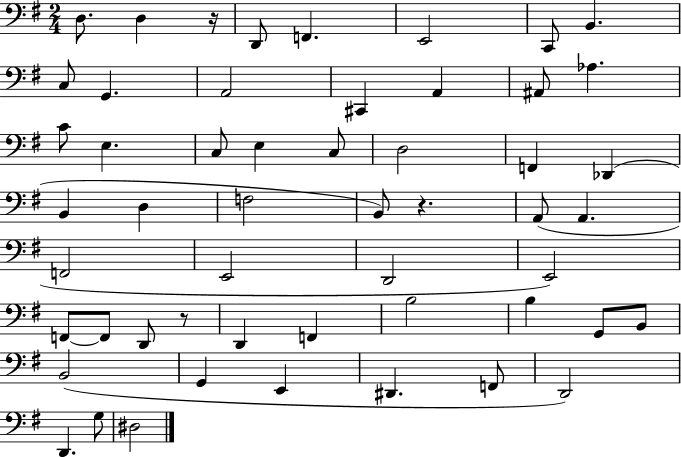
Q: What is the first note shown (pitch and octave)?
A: D3